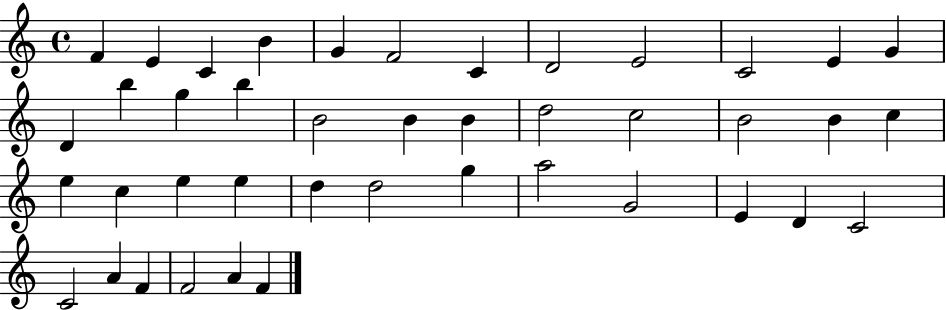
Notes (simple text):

F4/q E4/q C4/q B4/q G4/q F4/h C4/q D4/h E4/h C4/h E4/q G4/q D4/q B5/q G5/q B5/q B4/h B4/q B4/q D5/h C5/h B4/h B4/q C5/q E5/q C5/q E5/q E5/q D5/q D5/h G5/q A5/h G4/h E4/q D4/q C4/h C4/h A4/q F4/q F4/h A4/q F4/q